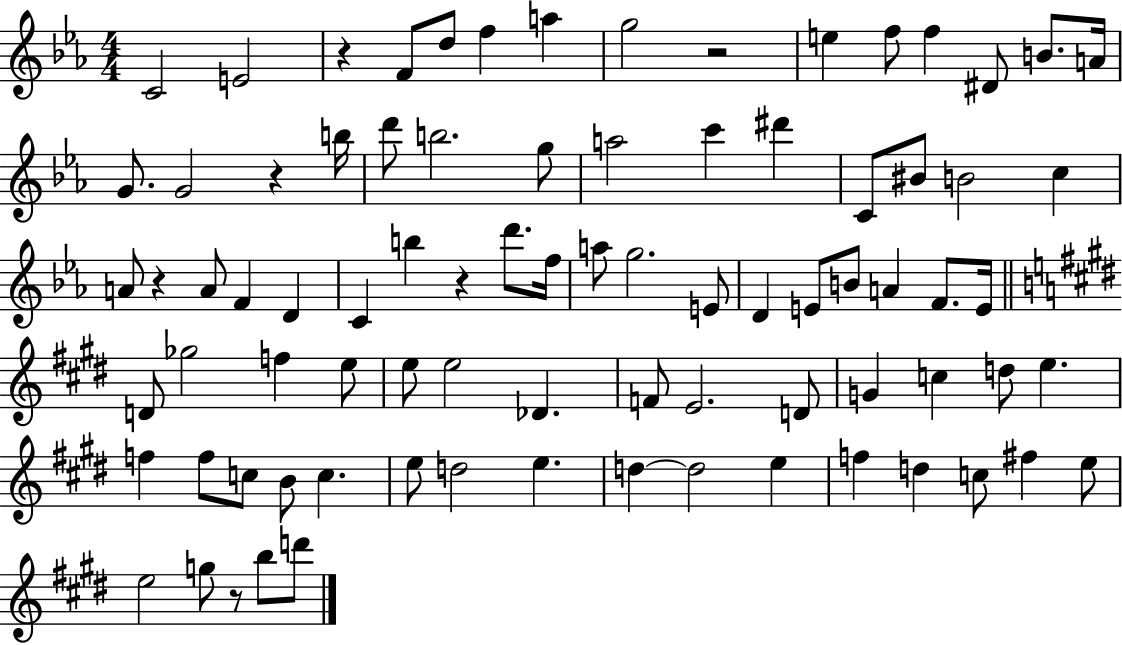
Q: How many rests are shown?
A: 6